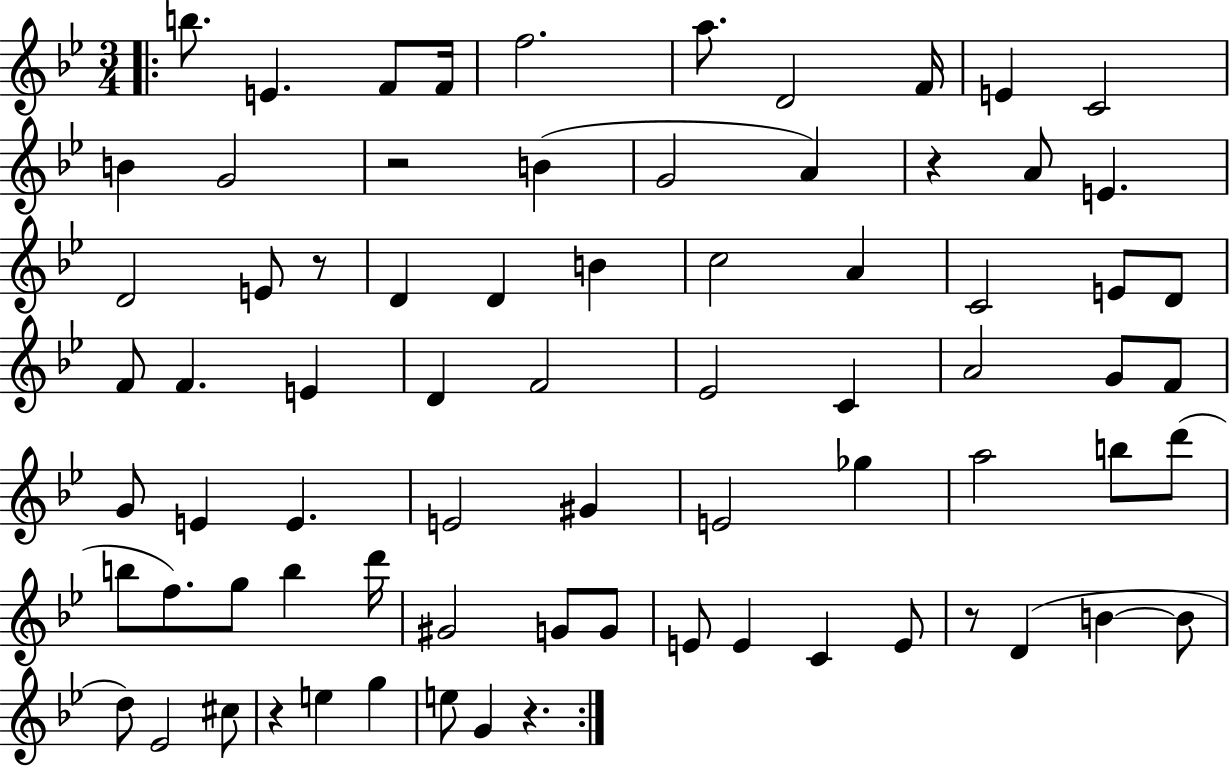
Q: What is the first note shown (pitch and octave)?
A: B5